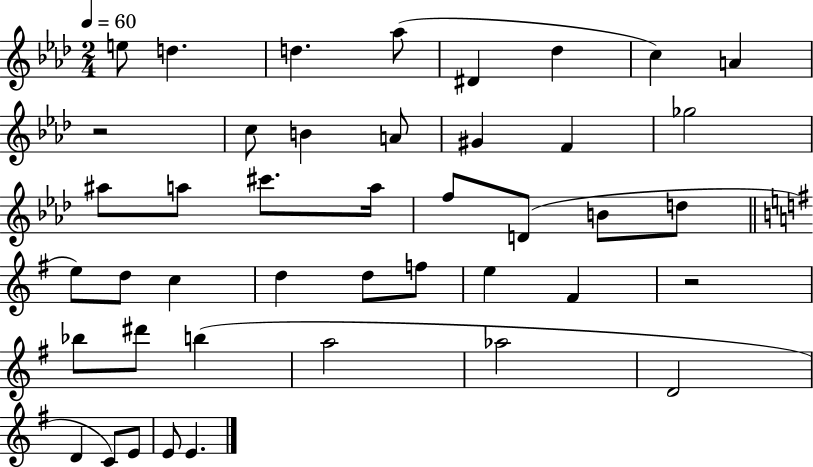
{
  \clef treble
  \numericTimeSignature
  \time 2/4
  \key aes \major
  \tempo 4 = 60
  e''8 d''4. | d''4. aes''8( | dis'4 des''4 | c''4) a'4 | \break r2 | c''8 b'4 a'8 | gis'4 f'4 | ges''2 | \break ais''8 a''8 cis'''8. a''16 | f''8 d'8( b'8 d''8 | \bar "||" \break \key g \major e''8) d''8 c''4 | d''4 d''8 f''8 | e''4 fis'4 | r2 | \break bes''8 dis'''8 b''4( | a''2 | aes''2 | d'2 | \break d'4 c'8) e'8 | e'8 e'4. | \bar "|."
}